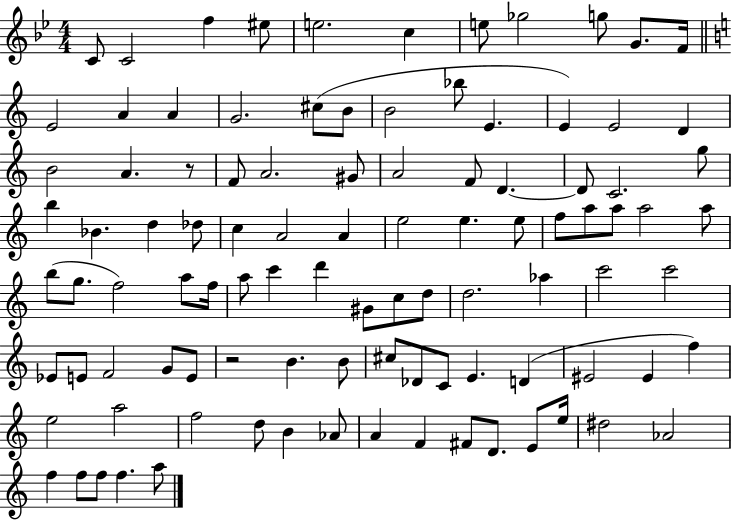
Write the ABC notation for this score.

X:1
T:
M:4/4
L:1/8
K:Bb
C C4 f2 ^e | =e6 c2 | =e _g4 =g =G3/2 F/2 ||
K:Am
E4 A2 A2 | G6 (^c B | B4 _b E3 | E2) E4 D2 |
B4 A3 z | F A6 ^G | A4 F D3- | D C6 g |
b2 _B3 d2 _d | c2 A4 A2 | e4 e3 e | f a a a4 a |
(b g3/2 f4) a f/2 | a c'2 d'2 ^G c d | d6 _a2 | c'4 c'4 |
_E =E F4 G =E | z4 B3 B | ^c _D =C E3 (=D2 | ^E4 ^E2 f2) |
e4 a4 | f4 d B2 _A | A2 F2 ^F D3/2 E e/2 | ^d4 _A4 |
f2 f f f3 a |]